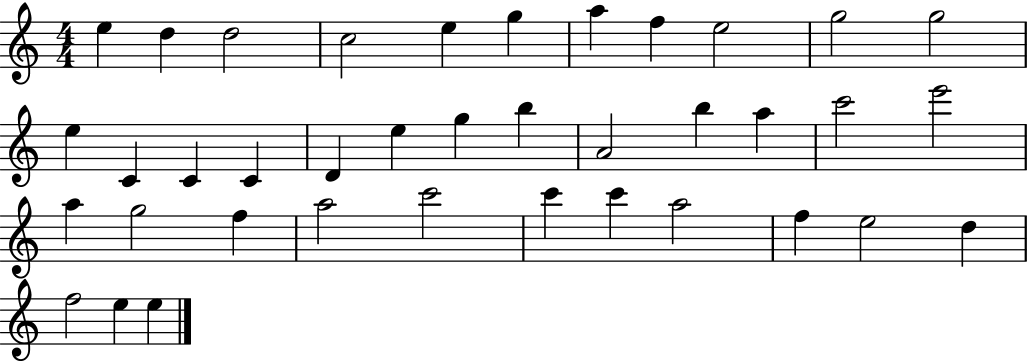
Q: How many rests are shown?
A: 0